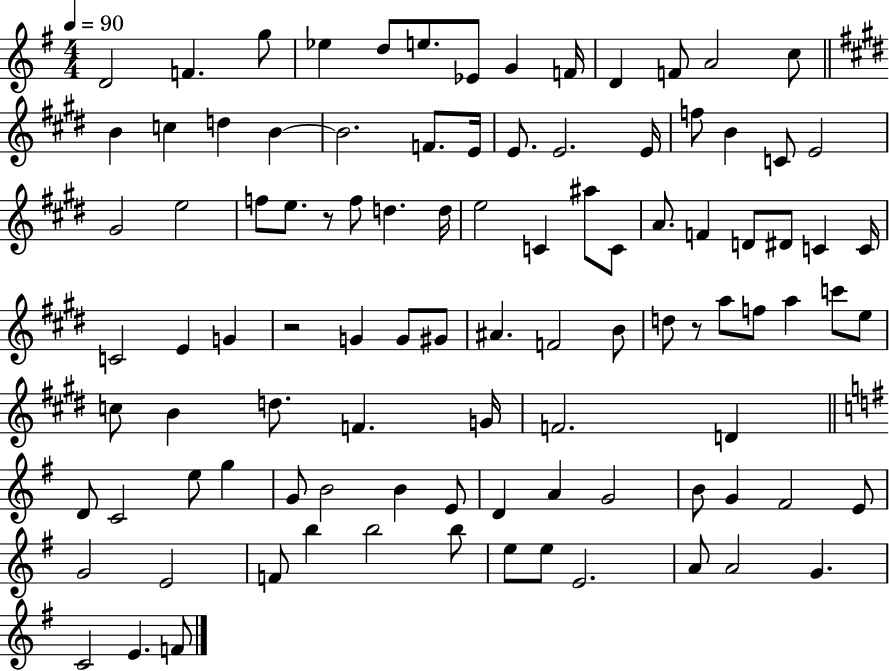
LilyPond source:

{
  \clef treble
  \numericTimeSignature
  \time 4/4
  \key g \major
  \tempo 4 = 90
  d'2 f'4. g''8 | ees''4 d''8 e''8. ees'8 g'4 f'16 | d'4 f'8 a'2 c''8 | \bar "||" \break \key e \major b'4 c''4 d''4 b'4~ | b'2. f'8. e'16 | e'8. e'2. e'16 | f''8 b'4 c'8 e'2 | \break gis'2 e''2 | f''8 e''8. r8 f''8 d''4. d''16 | e''2 c'4 ais''8 c'8 | a'8. f'4 d'8 dis'8 c'4 c'16 | \break c'2 e'4 g'4 | r2 g'4 g'8 gis'8 | ais'4. f'2 b'8 | d''8 r8 a''8 f''8 a''4 c'''8 e''8 | \break c''8 b'4 d''8. f'4. g'16 | f'2. d'4 | \bar "||" \break \key g \major d'8 c'2 e''8 g''4 | g'8 b'2 b'4 e'8 | d'4 a'4 g'2 | b'8 g'4 fis'2 e'8 | \break g'2 e'2 | f'8 b''4 b''2 b''8 | e''8 e''8 e'2. | a'8 a'2 g'4. | \break c'2 e'4. f'8 | \bar "|."
}